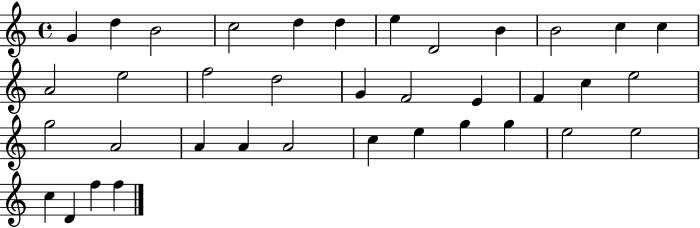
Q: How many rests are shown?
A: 0